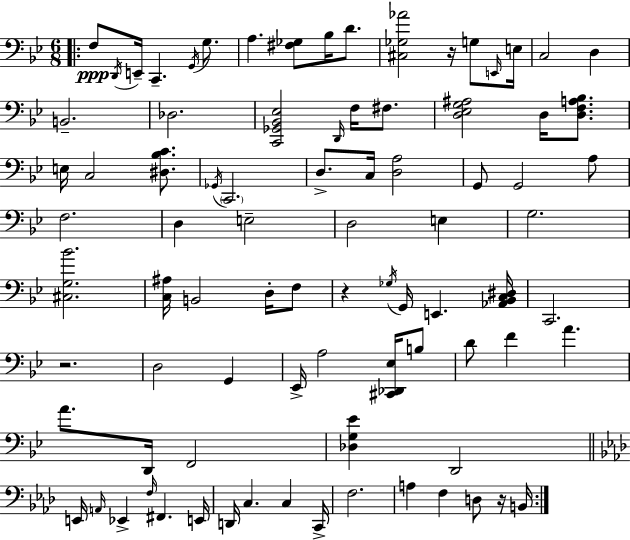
X:1
T:
M:6/8
L:1/8
K:Gm clef=bass
|: !ppp!F, {/D,,/2} !tenuto!=E,,/2 !tenuto!C,,3 {/G,,/2} G,3/2 | A,3 [^F,_G,] B,/2 D3/2 | [^C,_G,_A]4 z/2 =G, {=E,,/2} =E,/2 | C,4 D,2 |
!tenuto!=B,,6 | _D,6 | [C,,_G,,B,,E,]4 {D,,/2} F,/2 ^F,3/2 | [D,E,G,^A,]4 D,/2 [D,F,=A,B,]3/2 |
=E,/2 C,4 [^D,B,C]3/2 | {/_G,,/2} C,,6 | !accent!D,3/2 C,/2 [D,A,]4 | G,, G,,4 A, |
F,6 | D,2 !tenuto!=E,4 | D,4 =E,2 | G,6 |
[^C,G,B]6 | [C,^A,]/2 =B,,4 .D,/2 F, | z2 {/_G,/2} =G,,/2 =E,,3 [_A,,B,,C,^D,]/2 | C,,6 |
z6 | D,4 G,,2 | !accent!E,,/2 A,4 [^C,,_D,,E,]/2 =B, | D F2 A3 |
A3/2 D,,/2 F,,4 | [_D,G,E]2 =D,,4 ||
K:Fm clef=bass
=E,,/2 {=A,,/2} !accent!_E,,2 {F,/2} ^F,,3 =E,,/2 | =D,,/2 C,3 C,2 !accent!C,,/2 | F,6 | =A,2 F,2 =D, z/2 =B,,/2 :|